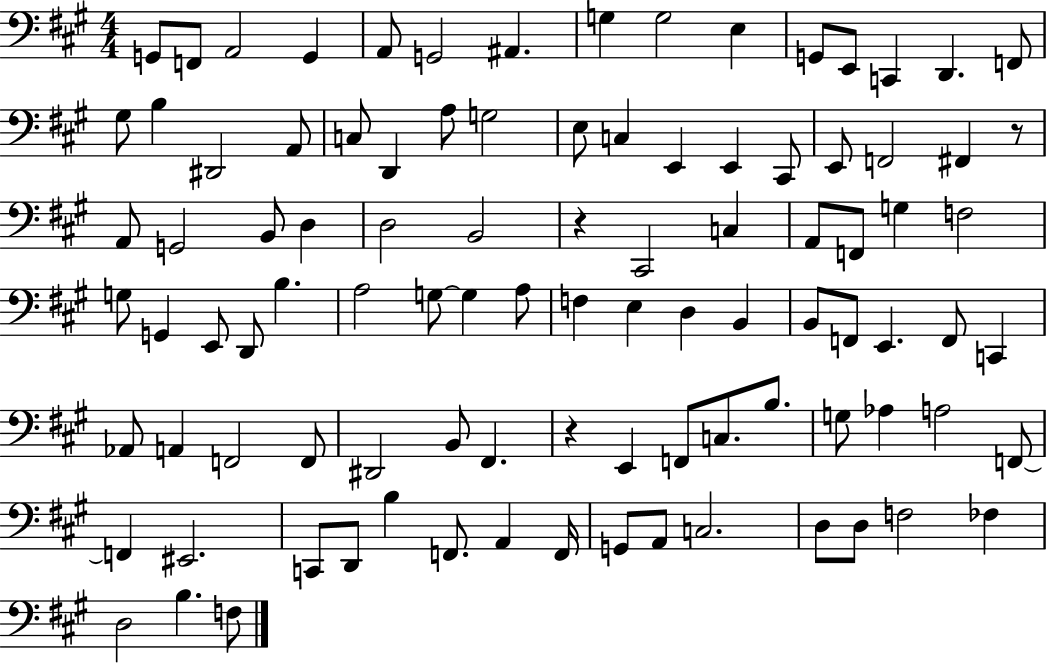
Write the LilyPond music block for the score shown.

{
  \clef bass
  \numericTimeSignature
  \time 4/4
  \key a \major
  g,8 f,8 a,2 g,4 | a,8 g,2 ais,4. | g4 g2 e4 | g,8 e,8 c,4 d,4. f,8 | \break gis8 b4 dis,2 a,8 | c8 d,4 a8 g2 | e8 c4 e,4 e,4 cis,8 | e,8 f,2 fis,4 r8 | \break a,8 g,2 b,8 d4 | d2 b,2 | r4 cis,2 c4 | a,8 f,8 g4 f2 | \break g8 g,4 e,8 d,8 b4. | a2 g8~ g4 a8 | f4 e4 d4 b,4 | b,8 f,8 e,4. f,8 c,4 | \break aes,8 a,4 f,2 f,8 | dis,2 b,8 fis,4. | r4 e,4 f,8 c8. b8. | g8 aes4 a2 f,8~ | \break f,4 eis,2. | c,8 d,8 b4 f,8. a,4 f,16 | g,8 a,8 c2. | d8 d8 f2 fes4 | \break d2 b4. f8 | \bar "|."
}